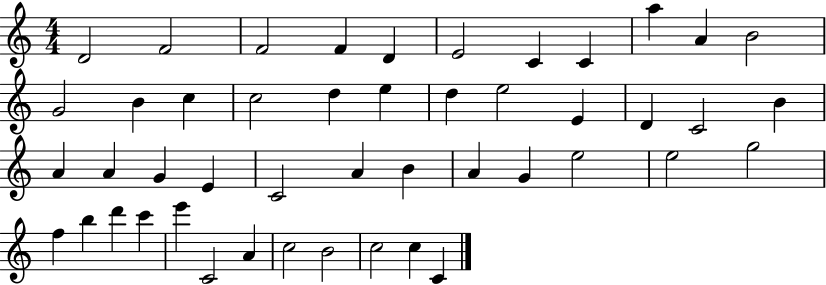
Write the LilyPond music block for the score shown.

{
  \clef treble
  \numericTimeSignature
  \time 4/4
  \key c \major
  d'2 f'2 | f'2 f'4 d'4 | e'2 c'4 c'4 | a''4 a'4 b'2 | \break g'2 b'4 c''4 | c''2 d''4 e''4 | d''4 e''2 e'4 | d'4 c'2 b'4 | \break a'4 a'4 g'4 e'4 | c'2 a'4 b'4 | a'4 g'4 e''2 | e''2 g''2 | \break f''4 b''4 d'''4 c'''4 | e'''4 c'2 a'4 | c''2 b'2 | c''2 c''4 c'4 | \break \bar "|."
}